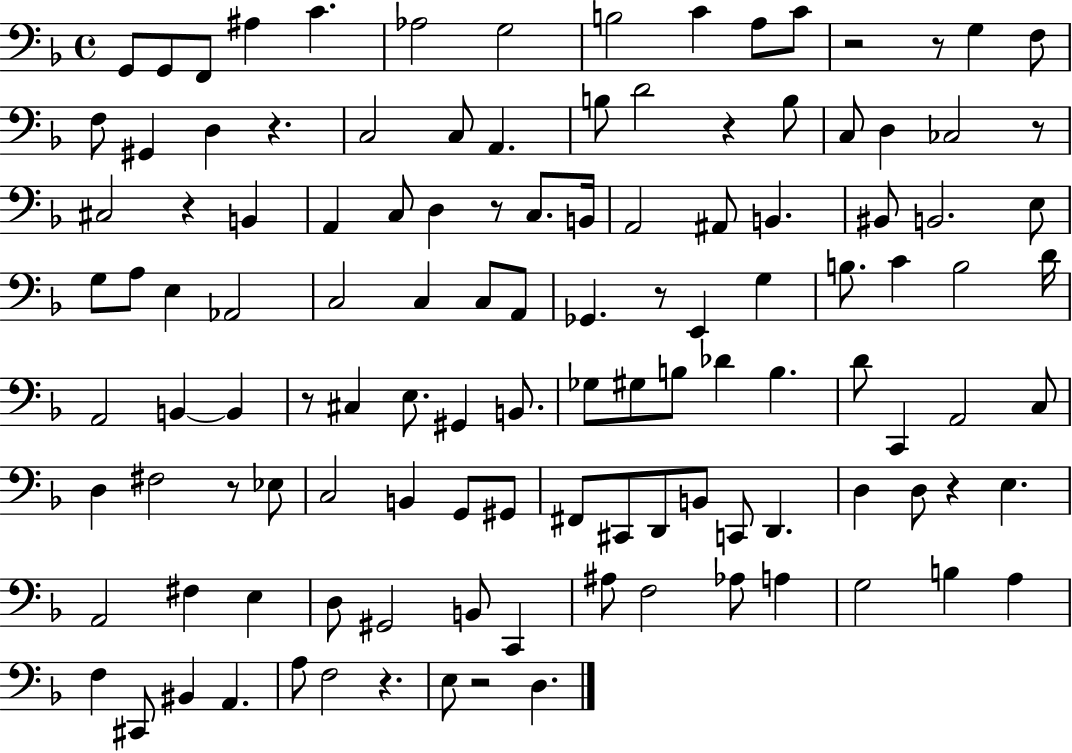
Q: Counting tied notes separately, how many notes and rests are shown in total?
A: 120